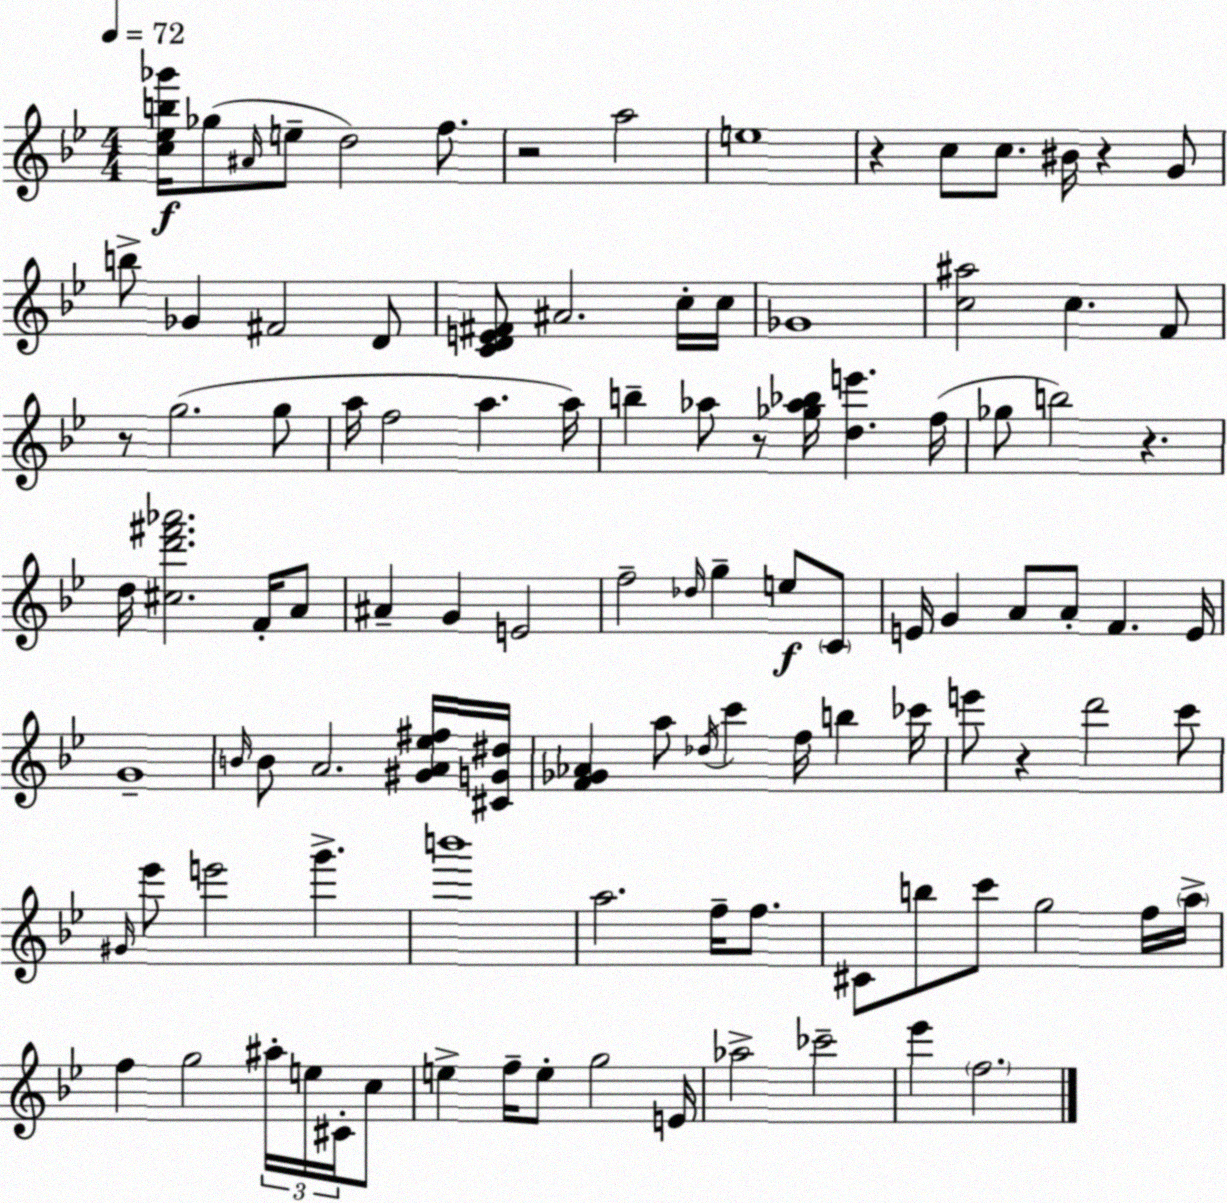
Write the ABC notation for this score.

X:1
T:
M:4/4
L:1/8
Q:1/4=72
K:Bb
!f![ce=b_g']/2 (_g {^A/2} !tenuto!=e d4) f3/2 | z4 a4 | =e8 | z2 c c3/2 ^B/2 z2 G |
!accent!=b _G2 ^F4 D | [CD=E^F] ^A6 .c/2 c/2 | _G8 | [c^a]4 c3 F |
z (g6 g | a/2 f4 a3 a/2) | !tenuto!=b2 _a z [_g_a_b]/2 [d=e']3 (f/2 | _g =b4) z3 |
d/2 [^cd'^f'_a']6 .=F/2 =A | !tenuto!^A2 G2 =E4 | !tenuto!f4 {_d/2} !tenuto!g2 !f!=e C | =E/2 G2 A .A F3 =E/2 |
!tenuto!G8 | {=B/2} =B A6 [^GAe^f]/2 [^C=G^d]/2 | [F_G_A]2 =a {/_d/2} c'2 f/2 =b2 _c'/2 | =e' z2 d'4 c' |
{^G/2} e' =e'4 !accent!=g'3 | =b'8 | a6 !tenuto!f/2 f3/2 | ^C =b =c' g4 f/2 !accent!a/2 |
f2 g4 (3.^a/2 =e/2 .^C/2 =c | !accent!=e2 !tenuto!f/2 .=e g4 =E/2 | !accent!_a4 !tenuto!_c'4 | e'2 f6 |]